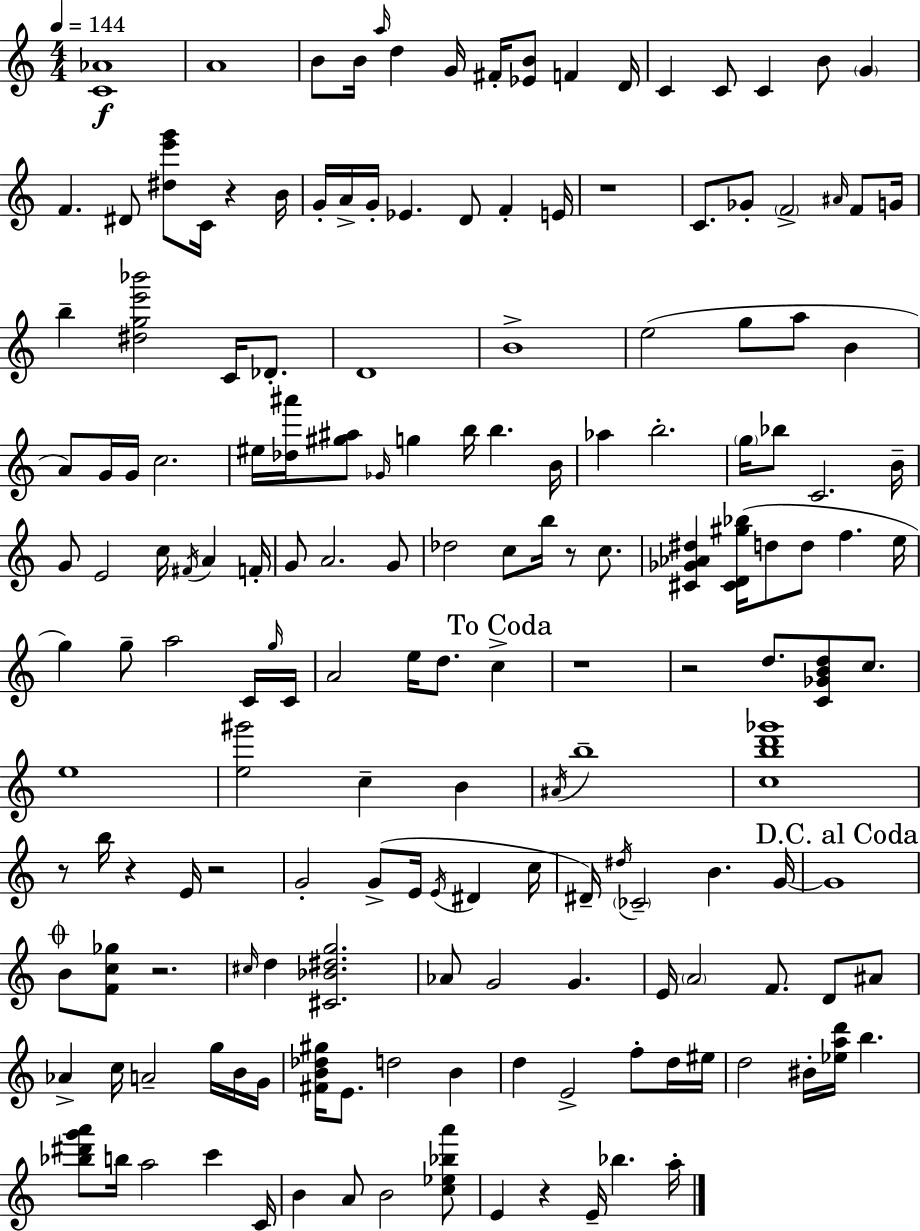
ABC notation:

X:1
T:
M:4/4
L:1/8
Q:1/4=144
K:Am
!f![C_A]8 | A8 | B B/2 {a/2} d2 G/2 .^F/2 [_EB] =F2 D/2 | C2 C C2 B G2 |
F3 ^D [^de'g'] C/2 z2 B/2 | .G/2 !accent!A/2 .G/2 _E3 D .F2 =E/2 | z8 | C3/2 ._G !accent!F4 {^A/2} F =G/2 |
!tenuto!b2 [^dge'_b']4 C/2 ._D3/2 | D8 | !accent!B8 | (e4 g a B2 |
A) G/2 G/2 c6 | ^e/2 [_d^a']/2 [^g^a] {_G/2} =g2 b/2 b3 B/2 | _a2 .b6 | g/2 _b C6 !tenuto!=B/2 |
G E4 c/2 {/^F/2} A2 .=F/2 | G A6 G | _d4 c b/2 z c3/2 | [^C_G_A^d]2 ([^C=D^g_b]/2 =d =d f3 e/2 |
g2) !tenuto!g a4 C/2 {g/2} C/2 | A4 e/2 d3/2 !accent!c2 "^To Coda"| z8 | z4 d3/2 [C_GBd] c3/2 |
e8 | [e^g']4 !tenuto!c2 B2 | {/^A/2} !tenuto!b8 | [cbd'_g']8 |
z b/2 z2 E/2 z4 | .G4 (!accent!G E/2 {/E/2} ^D2 c/2 | !tenuto!^D/2) {/^d/2} !tenuto!_C4 B3 G/2- | G8 "^D.C. al Coda"|
!coda!B [Fc_g] z6 | {^c/2} d2 [^C_B^dg]6 | _A G4 G3 | E/2 A4 F3/2 D ^A |
!accent!_A2 c/2 !tenuto!=A4 g/2 B/2 G/2 | [^FB_d^g]/2 E3/2 =d4 B2 | d2 !accent!E4 .f d/2 ^e/2 | d4 .^B/2 [_ead']/2 =b3 |
[_b^d'g'a'] =b/2 a4 c'2 C/2 | B2 A B4 [c_e_ba'] | E2 z2 !tenuto!E/2 _b3 .a/2 |]